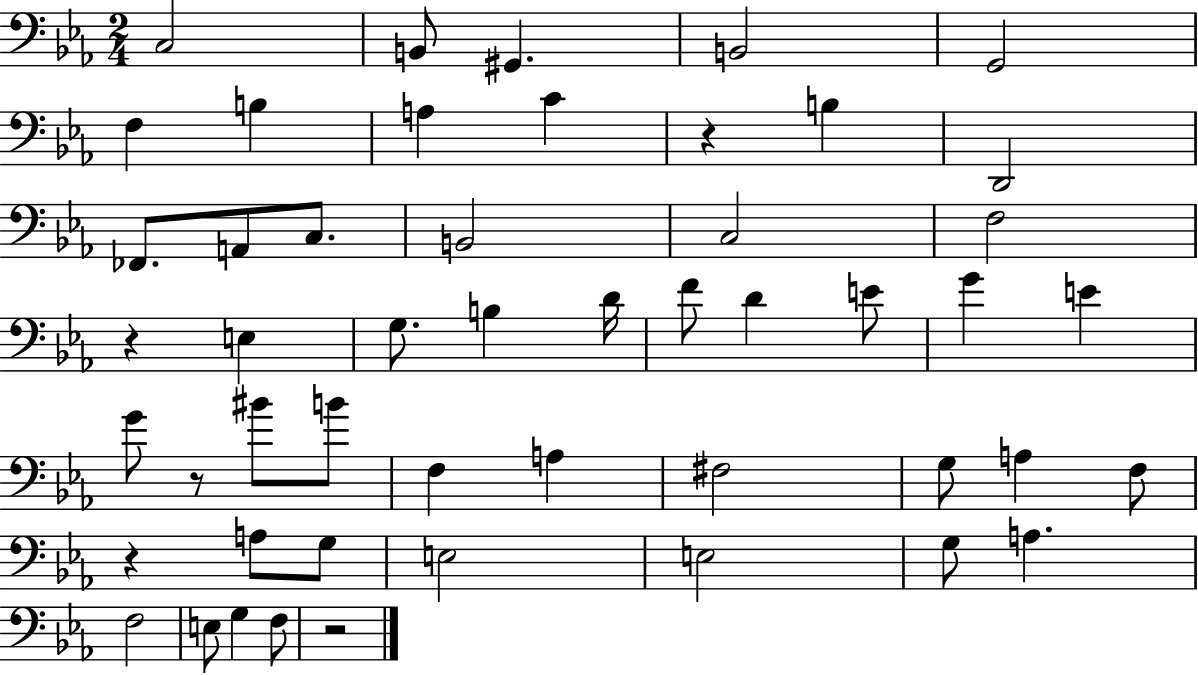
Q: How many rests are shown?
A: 5